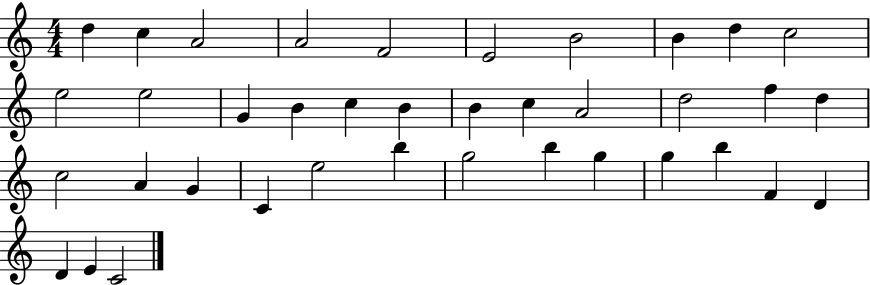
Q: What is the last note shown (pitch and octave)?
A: C4